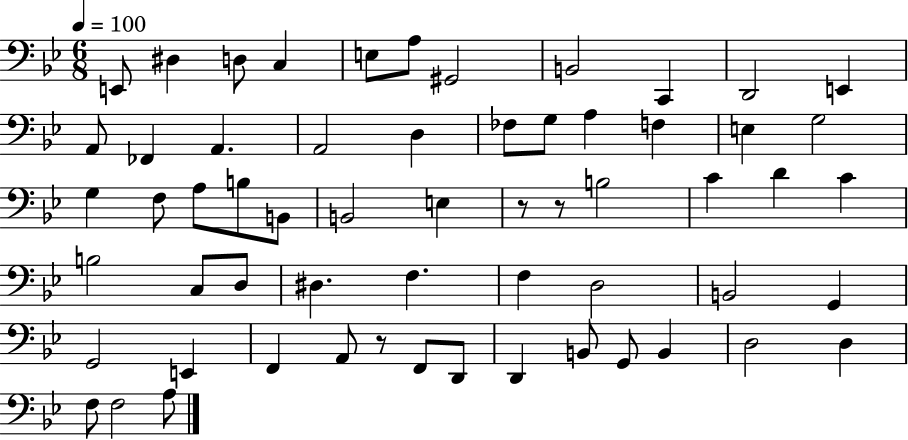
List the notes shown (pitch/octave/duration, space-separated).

E2/e D#3/q D3/e C3/q E3/e A3/e G#2/h B2/h C2/q D2/h E2/q A2/e Fb2/q A2/q. A2/h D3/q Fb3/e G3/e A3/q F3/q E3/q G3/h G3/q F3/e A3/e B3/e B2/e B2/h E3/q R/e R/e B3/h C4/q D4/q C4/q B3/h C3/e D3/e D#3/q. F3/q. F3/q D3/h B2/h G2/q G2/h E2/q F2/q A2/e R/e F2/e D2/e D2/q B2/e G2/e B2/q D3/h D3/q F3/e F3/h A3/e